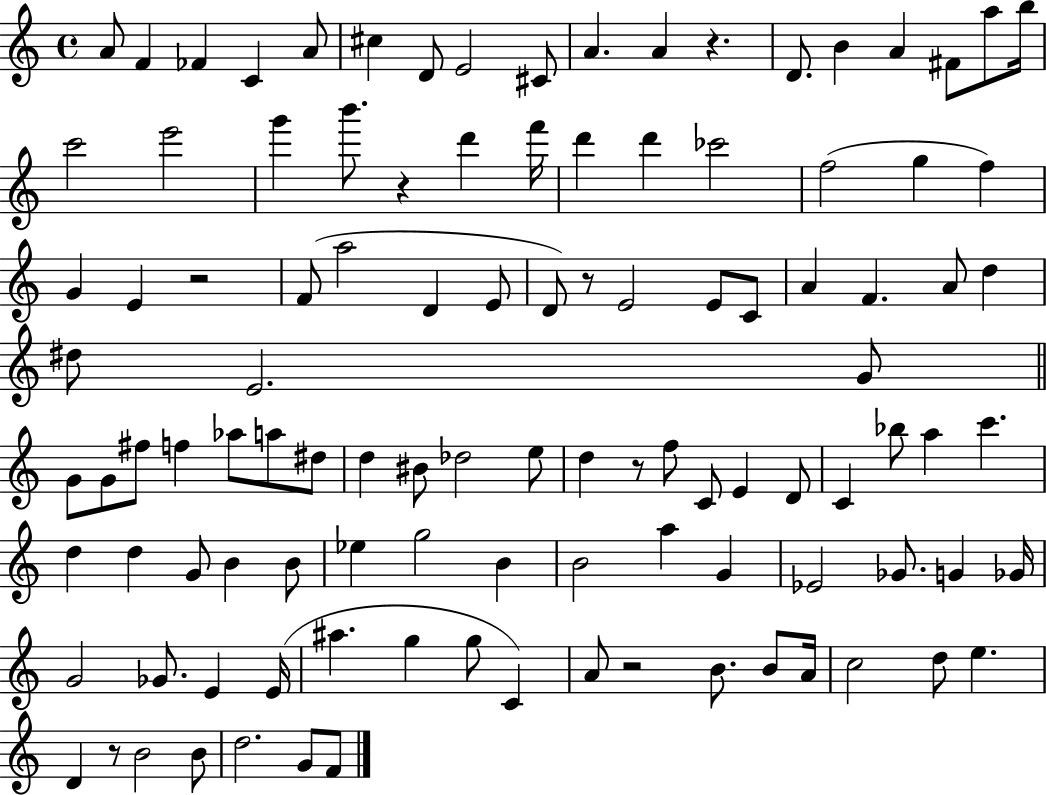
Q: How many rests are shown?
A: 7